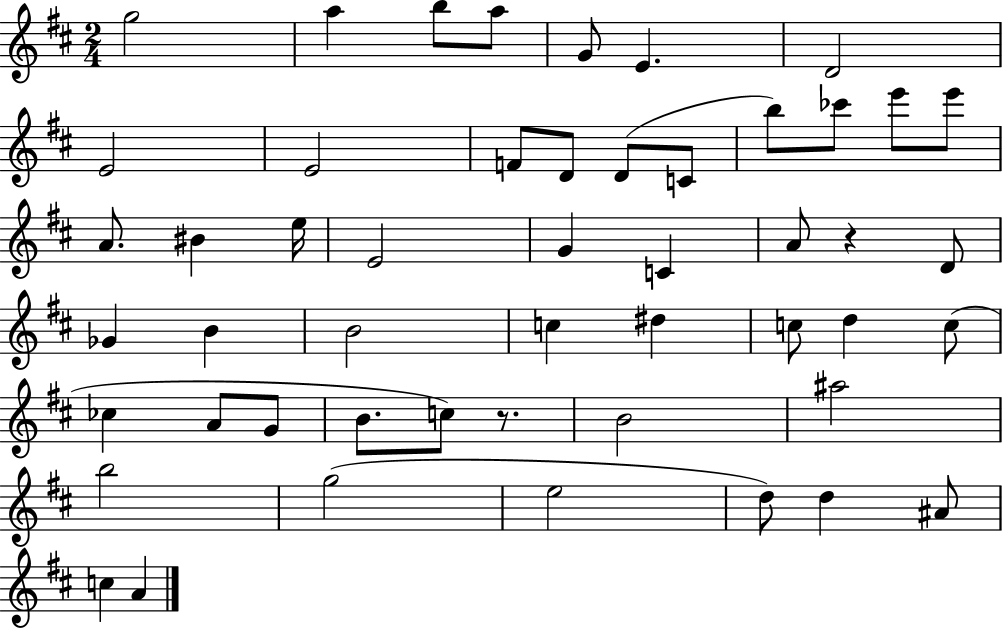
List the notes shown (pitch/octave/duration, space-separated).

G5/h A5/q B5/e A5/e G4/e E4/q. D4/h E4/h E4/h F4/e D4/e D4/e C4/e B5/e Cb6/e E6/e E6/e A4/e. B#4/q E5/s E4/h G4/q C4/q A4/e R/q D4/e Gb4/q B4/q B4/h C5/q D#5/q C5/e D5/q C5/e Cb5/q A4/e G4/e B4/e. C5/e R/e. B4/h A#5/h B5/h G5/h E5/h D5/e D5/q A#4/e C5/q A4/q